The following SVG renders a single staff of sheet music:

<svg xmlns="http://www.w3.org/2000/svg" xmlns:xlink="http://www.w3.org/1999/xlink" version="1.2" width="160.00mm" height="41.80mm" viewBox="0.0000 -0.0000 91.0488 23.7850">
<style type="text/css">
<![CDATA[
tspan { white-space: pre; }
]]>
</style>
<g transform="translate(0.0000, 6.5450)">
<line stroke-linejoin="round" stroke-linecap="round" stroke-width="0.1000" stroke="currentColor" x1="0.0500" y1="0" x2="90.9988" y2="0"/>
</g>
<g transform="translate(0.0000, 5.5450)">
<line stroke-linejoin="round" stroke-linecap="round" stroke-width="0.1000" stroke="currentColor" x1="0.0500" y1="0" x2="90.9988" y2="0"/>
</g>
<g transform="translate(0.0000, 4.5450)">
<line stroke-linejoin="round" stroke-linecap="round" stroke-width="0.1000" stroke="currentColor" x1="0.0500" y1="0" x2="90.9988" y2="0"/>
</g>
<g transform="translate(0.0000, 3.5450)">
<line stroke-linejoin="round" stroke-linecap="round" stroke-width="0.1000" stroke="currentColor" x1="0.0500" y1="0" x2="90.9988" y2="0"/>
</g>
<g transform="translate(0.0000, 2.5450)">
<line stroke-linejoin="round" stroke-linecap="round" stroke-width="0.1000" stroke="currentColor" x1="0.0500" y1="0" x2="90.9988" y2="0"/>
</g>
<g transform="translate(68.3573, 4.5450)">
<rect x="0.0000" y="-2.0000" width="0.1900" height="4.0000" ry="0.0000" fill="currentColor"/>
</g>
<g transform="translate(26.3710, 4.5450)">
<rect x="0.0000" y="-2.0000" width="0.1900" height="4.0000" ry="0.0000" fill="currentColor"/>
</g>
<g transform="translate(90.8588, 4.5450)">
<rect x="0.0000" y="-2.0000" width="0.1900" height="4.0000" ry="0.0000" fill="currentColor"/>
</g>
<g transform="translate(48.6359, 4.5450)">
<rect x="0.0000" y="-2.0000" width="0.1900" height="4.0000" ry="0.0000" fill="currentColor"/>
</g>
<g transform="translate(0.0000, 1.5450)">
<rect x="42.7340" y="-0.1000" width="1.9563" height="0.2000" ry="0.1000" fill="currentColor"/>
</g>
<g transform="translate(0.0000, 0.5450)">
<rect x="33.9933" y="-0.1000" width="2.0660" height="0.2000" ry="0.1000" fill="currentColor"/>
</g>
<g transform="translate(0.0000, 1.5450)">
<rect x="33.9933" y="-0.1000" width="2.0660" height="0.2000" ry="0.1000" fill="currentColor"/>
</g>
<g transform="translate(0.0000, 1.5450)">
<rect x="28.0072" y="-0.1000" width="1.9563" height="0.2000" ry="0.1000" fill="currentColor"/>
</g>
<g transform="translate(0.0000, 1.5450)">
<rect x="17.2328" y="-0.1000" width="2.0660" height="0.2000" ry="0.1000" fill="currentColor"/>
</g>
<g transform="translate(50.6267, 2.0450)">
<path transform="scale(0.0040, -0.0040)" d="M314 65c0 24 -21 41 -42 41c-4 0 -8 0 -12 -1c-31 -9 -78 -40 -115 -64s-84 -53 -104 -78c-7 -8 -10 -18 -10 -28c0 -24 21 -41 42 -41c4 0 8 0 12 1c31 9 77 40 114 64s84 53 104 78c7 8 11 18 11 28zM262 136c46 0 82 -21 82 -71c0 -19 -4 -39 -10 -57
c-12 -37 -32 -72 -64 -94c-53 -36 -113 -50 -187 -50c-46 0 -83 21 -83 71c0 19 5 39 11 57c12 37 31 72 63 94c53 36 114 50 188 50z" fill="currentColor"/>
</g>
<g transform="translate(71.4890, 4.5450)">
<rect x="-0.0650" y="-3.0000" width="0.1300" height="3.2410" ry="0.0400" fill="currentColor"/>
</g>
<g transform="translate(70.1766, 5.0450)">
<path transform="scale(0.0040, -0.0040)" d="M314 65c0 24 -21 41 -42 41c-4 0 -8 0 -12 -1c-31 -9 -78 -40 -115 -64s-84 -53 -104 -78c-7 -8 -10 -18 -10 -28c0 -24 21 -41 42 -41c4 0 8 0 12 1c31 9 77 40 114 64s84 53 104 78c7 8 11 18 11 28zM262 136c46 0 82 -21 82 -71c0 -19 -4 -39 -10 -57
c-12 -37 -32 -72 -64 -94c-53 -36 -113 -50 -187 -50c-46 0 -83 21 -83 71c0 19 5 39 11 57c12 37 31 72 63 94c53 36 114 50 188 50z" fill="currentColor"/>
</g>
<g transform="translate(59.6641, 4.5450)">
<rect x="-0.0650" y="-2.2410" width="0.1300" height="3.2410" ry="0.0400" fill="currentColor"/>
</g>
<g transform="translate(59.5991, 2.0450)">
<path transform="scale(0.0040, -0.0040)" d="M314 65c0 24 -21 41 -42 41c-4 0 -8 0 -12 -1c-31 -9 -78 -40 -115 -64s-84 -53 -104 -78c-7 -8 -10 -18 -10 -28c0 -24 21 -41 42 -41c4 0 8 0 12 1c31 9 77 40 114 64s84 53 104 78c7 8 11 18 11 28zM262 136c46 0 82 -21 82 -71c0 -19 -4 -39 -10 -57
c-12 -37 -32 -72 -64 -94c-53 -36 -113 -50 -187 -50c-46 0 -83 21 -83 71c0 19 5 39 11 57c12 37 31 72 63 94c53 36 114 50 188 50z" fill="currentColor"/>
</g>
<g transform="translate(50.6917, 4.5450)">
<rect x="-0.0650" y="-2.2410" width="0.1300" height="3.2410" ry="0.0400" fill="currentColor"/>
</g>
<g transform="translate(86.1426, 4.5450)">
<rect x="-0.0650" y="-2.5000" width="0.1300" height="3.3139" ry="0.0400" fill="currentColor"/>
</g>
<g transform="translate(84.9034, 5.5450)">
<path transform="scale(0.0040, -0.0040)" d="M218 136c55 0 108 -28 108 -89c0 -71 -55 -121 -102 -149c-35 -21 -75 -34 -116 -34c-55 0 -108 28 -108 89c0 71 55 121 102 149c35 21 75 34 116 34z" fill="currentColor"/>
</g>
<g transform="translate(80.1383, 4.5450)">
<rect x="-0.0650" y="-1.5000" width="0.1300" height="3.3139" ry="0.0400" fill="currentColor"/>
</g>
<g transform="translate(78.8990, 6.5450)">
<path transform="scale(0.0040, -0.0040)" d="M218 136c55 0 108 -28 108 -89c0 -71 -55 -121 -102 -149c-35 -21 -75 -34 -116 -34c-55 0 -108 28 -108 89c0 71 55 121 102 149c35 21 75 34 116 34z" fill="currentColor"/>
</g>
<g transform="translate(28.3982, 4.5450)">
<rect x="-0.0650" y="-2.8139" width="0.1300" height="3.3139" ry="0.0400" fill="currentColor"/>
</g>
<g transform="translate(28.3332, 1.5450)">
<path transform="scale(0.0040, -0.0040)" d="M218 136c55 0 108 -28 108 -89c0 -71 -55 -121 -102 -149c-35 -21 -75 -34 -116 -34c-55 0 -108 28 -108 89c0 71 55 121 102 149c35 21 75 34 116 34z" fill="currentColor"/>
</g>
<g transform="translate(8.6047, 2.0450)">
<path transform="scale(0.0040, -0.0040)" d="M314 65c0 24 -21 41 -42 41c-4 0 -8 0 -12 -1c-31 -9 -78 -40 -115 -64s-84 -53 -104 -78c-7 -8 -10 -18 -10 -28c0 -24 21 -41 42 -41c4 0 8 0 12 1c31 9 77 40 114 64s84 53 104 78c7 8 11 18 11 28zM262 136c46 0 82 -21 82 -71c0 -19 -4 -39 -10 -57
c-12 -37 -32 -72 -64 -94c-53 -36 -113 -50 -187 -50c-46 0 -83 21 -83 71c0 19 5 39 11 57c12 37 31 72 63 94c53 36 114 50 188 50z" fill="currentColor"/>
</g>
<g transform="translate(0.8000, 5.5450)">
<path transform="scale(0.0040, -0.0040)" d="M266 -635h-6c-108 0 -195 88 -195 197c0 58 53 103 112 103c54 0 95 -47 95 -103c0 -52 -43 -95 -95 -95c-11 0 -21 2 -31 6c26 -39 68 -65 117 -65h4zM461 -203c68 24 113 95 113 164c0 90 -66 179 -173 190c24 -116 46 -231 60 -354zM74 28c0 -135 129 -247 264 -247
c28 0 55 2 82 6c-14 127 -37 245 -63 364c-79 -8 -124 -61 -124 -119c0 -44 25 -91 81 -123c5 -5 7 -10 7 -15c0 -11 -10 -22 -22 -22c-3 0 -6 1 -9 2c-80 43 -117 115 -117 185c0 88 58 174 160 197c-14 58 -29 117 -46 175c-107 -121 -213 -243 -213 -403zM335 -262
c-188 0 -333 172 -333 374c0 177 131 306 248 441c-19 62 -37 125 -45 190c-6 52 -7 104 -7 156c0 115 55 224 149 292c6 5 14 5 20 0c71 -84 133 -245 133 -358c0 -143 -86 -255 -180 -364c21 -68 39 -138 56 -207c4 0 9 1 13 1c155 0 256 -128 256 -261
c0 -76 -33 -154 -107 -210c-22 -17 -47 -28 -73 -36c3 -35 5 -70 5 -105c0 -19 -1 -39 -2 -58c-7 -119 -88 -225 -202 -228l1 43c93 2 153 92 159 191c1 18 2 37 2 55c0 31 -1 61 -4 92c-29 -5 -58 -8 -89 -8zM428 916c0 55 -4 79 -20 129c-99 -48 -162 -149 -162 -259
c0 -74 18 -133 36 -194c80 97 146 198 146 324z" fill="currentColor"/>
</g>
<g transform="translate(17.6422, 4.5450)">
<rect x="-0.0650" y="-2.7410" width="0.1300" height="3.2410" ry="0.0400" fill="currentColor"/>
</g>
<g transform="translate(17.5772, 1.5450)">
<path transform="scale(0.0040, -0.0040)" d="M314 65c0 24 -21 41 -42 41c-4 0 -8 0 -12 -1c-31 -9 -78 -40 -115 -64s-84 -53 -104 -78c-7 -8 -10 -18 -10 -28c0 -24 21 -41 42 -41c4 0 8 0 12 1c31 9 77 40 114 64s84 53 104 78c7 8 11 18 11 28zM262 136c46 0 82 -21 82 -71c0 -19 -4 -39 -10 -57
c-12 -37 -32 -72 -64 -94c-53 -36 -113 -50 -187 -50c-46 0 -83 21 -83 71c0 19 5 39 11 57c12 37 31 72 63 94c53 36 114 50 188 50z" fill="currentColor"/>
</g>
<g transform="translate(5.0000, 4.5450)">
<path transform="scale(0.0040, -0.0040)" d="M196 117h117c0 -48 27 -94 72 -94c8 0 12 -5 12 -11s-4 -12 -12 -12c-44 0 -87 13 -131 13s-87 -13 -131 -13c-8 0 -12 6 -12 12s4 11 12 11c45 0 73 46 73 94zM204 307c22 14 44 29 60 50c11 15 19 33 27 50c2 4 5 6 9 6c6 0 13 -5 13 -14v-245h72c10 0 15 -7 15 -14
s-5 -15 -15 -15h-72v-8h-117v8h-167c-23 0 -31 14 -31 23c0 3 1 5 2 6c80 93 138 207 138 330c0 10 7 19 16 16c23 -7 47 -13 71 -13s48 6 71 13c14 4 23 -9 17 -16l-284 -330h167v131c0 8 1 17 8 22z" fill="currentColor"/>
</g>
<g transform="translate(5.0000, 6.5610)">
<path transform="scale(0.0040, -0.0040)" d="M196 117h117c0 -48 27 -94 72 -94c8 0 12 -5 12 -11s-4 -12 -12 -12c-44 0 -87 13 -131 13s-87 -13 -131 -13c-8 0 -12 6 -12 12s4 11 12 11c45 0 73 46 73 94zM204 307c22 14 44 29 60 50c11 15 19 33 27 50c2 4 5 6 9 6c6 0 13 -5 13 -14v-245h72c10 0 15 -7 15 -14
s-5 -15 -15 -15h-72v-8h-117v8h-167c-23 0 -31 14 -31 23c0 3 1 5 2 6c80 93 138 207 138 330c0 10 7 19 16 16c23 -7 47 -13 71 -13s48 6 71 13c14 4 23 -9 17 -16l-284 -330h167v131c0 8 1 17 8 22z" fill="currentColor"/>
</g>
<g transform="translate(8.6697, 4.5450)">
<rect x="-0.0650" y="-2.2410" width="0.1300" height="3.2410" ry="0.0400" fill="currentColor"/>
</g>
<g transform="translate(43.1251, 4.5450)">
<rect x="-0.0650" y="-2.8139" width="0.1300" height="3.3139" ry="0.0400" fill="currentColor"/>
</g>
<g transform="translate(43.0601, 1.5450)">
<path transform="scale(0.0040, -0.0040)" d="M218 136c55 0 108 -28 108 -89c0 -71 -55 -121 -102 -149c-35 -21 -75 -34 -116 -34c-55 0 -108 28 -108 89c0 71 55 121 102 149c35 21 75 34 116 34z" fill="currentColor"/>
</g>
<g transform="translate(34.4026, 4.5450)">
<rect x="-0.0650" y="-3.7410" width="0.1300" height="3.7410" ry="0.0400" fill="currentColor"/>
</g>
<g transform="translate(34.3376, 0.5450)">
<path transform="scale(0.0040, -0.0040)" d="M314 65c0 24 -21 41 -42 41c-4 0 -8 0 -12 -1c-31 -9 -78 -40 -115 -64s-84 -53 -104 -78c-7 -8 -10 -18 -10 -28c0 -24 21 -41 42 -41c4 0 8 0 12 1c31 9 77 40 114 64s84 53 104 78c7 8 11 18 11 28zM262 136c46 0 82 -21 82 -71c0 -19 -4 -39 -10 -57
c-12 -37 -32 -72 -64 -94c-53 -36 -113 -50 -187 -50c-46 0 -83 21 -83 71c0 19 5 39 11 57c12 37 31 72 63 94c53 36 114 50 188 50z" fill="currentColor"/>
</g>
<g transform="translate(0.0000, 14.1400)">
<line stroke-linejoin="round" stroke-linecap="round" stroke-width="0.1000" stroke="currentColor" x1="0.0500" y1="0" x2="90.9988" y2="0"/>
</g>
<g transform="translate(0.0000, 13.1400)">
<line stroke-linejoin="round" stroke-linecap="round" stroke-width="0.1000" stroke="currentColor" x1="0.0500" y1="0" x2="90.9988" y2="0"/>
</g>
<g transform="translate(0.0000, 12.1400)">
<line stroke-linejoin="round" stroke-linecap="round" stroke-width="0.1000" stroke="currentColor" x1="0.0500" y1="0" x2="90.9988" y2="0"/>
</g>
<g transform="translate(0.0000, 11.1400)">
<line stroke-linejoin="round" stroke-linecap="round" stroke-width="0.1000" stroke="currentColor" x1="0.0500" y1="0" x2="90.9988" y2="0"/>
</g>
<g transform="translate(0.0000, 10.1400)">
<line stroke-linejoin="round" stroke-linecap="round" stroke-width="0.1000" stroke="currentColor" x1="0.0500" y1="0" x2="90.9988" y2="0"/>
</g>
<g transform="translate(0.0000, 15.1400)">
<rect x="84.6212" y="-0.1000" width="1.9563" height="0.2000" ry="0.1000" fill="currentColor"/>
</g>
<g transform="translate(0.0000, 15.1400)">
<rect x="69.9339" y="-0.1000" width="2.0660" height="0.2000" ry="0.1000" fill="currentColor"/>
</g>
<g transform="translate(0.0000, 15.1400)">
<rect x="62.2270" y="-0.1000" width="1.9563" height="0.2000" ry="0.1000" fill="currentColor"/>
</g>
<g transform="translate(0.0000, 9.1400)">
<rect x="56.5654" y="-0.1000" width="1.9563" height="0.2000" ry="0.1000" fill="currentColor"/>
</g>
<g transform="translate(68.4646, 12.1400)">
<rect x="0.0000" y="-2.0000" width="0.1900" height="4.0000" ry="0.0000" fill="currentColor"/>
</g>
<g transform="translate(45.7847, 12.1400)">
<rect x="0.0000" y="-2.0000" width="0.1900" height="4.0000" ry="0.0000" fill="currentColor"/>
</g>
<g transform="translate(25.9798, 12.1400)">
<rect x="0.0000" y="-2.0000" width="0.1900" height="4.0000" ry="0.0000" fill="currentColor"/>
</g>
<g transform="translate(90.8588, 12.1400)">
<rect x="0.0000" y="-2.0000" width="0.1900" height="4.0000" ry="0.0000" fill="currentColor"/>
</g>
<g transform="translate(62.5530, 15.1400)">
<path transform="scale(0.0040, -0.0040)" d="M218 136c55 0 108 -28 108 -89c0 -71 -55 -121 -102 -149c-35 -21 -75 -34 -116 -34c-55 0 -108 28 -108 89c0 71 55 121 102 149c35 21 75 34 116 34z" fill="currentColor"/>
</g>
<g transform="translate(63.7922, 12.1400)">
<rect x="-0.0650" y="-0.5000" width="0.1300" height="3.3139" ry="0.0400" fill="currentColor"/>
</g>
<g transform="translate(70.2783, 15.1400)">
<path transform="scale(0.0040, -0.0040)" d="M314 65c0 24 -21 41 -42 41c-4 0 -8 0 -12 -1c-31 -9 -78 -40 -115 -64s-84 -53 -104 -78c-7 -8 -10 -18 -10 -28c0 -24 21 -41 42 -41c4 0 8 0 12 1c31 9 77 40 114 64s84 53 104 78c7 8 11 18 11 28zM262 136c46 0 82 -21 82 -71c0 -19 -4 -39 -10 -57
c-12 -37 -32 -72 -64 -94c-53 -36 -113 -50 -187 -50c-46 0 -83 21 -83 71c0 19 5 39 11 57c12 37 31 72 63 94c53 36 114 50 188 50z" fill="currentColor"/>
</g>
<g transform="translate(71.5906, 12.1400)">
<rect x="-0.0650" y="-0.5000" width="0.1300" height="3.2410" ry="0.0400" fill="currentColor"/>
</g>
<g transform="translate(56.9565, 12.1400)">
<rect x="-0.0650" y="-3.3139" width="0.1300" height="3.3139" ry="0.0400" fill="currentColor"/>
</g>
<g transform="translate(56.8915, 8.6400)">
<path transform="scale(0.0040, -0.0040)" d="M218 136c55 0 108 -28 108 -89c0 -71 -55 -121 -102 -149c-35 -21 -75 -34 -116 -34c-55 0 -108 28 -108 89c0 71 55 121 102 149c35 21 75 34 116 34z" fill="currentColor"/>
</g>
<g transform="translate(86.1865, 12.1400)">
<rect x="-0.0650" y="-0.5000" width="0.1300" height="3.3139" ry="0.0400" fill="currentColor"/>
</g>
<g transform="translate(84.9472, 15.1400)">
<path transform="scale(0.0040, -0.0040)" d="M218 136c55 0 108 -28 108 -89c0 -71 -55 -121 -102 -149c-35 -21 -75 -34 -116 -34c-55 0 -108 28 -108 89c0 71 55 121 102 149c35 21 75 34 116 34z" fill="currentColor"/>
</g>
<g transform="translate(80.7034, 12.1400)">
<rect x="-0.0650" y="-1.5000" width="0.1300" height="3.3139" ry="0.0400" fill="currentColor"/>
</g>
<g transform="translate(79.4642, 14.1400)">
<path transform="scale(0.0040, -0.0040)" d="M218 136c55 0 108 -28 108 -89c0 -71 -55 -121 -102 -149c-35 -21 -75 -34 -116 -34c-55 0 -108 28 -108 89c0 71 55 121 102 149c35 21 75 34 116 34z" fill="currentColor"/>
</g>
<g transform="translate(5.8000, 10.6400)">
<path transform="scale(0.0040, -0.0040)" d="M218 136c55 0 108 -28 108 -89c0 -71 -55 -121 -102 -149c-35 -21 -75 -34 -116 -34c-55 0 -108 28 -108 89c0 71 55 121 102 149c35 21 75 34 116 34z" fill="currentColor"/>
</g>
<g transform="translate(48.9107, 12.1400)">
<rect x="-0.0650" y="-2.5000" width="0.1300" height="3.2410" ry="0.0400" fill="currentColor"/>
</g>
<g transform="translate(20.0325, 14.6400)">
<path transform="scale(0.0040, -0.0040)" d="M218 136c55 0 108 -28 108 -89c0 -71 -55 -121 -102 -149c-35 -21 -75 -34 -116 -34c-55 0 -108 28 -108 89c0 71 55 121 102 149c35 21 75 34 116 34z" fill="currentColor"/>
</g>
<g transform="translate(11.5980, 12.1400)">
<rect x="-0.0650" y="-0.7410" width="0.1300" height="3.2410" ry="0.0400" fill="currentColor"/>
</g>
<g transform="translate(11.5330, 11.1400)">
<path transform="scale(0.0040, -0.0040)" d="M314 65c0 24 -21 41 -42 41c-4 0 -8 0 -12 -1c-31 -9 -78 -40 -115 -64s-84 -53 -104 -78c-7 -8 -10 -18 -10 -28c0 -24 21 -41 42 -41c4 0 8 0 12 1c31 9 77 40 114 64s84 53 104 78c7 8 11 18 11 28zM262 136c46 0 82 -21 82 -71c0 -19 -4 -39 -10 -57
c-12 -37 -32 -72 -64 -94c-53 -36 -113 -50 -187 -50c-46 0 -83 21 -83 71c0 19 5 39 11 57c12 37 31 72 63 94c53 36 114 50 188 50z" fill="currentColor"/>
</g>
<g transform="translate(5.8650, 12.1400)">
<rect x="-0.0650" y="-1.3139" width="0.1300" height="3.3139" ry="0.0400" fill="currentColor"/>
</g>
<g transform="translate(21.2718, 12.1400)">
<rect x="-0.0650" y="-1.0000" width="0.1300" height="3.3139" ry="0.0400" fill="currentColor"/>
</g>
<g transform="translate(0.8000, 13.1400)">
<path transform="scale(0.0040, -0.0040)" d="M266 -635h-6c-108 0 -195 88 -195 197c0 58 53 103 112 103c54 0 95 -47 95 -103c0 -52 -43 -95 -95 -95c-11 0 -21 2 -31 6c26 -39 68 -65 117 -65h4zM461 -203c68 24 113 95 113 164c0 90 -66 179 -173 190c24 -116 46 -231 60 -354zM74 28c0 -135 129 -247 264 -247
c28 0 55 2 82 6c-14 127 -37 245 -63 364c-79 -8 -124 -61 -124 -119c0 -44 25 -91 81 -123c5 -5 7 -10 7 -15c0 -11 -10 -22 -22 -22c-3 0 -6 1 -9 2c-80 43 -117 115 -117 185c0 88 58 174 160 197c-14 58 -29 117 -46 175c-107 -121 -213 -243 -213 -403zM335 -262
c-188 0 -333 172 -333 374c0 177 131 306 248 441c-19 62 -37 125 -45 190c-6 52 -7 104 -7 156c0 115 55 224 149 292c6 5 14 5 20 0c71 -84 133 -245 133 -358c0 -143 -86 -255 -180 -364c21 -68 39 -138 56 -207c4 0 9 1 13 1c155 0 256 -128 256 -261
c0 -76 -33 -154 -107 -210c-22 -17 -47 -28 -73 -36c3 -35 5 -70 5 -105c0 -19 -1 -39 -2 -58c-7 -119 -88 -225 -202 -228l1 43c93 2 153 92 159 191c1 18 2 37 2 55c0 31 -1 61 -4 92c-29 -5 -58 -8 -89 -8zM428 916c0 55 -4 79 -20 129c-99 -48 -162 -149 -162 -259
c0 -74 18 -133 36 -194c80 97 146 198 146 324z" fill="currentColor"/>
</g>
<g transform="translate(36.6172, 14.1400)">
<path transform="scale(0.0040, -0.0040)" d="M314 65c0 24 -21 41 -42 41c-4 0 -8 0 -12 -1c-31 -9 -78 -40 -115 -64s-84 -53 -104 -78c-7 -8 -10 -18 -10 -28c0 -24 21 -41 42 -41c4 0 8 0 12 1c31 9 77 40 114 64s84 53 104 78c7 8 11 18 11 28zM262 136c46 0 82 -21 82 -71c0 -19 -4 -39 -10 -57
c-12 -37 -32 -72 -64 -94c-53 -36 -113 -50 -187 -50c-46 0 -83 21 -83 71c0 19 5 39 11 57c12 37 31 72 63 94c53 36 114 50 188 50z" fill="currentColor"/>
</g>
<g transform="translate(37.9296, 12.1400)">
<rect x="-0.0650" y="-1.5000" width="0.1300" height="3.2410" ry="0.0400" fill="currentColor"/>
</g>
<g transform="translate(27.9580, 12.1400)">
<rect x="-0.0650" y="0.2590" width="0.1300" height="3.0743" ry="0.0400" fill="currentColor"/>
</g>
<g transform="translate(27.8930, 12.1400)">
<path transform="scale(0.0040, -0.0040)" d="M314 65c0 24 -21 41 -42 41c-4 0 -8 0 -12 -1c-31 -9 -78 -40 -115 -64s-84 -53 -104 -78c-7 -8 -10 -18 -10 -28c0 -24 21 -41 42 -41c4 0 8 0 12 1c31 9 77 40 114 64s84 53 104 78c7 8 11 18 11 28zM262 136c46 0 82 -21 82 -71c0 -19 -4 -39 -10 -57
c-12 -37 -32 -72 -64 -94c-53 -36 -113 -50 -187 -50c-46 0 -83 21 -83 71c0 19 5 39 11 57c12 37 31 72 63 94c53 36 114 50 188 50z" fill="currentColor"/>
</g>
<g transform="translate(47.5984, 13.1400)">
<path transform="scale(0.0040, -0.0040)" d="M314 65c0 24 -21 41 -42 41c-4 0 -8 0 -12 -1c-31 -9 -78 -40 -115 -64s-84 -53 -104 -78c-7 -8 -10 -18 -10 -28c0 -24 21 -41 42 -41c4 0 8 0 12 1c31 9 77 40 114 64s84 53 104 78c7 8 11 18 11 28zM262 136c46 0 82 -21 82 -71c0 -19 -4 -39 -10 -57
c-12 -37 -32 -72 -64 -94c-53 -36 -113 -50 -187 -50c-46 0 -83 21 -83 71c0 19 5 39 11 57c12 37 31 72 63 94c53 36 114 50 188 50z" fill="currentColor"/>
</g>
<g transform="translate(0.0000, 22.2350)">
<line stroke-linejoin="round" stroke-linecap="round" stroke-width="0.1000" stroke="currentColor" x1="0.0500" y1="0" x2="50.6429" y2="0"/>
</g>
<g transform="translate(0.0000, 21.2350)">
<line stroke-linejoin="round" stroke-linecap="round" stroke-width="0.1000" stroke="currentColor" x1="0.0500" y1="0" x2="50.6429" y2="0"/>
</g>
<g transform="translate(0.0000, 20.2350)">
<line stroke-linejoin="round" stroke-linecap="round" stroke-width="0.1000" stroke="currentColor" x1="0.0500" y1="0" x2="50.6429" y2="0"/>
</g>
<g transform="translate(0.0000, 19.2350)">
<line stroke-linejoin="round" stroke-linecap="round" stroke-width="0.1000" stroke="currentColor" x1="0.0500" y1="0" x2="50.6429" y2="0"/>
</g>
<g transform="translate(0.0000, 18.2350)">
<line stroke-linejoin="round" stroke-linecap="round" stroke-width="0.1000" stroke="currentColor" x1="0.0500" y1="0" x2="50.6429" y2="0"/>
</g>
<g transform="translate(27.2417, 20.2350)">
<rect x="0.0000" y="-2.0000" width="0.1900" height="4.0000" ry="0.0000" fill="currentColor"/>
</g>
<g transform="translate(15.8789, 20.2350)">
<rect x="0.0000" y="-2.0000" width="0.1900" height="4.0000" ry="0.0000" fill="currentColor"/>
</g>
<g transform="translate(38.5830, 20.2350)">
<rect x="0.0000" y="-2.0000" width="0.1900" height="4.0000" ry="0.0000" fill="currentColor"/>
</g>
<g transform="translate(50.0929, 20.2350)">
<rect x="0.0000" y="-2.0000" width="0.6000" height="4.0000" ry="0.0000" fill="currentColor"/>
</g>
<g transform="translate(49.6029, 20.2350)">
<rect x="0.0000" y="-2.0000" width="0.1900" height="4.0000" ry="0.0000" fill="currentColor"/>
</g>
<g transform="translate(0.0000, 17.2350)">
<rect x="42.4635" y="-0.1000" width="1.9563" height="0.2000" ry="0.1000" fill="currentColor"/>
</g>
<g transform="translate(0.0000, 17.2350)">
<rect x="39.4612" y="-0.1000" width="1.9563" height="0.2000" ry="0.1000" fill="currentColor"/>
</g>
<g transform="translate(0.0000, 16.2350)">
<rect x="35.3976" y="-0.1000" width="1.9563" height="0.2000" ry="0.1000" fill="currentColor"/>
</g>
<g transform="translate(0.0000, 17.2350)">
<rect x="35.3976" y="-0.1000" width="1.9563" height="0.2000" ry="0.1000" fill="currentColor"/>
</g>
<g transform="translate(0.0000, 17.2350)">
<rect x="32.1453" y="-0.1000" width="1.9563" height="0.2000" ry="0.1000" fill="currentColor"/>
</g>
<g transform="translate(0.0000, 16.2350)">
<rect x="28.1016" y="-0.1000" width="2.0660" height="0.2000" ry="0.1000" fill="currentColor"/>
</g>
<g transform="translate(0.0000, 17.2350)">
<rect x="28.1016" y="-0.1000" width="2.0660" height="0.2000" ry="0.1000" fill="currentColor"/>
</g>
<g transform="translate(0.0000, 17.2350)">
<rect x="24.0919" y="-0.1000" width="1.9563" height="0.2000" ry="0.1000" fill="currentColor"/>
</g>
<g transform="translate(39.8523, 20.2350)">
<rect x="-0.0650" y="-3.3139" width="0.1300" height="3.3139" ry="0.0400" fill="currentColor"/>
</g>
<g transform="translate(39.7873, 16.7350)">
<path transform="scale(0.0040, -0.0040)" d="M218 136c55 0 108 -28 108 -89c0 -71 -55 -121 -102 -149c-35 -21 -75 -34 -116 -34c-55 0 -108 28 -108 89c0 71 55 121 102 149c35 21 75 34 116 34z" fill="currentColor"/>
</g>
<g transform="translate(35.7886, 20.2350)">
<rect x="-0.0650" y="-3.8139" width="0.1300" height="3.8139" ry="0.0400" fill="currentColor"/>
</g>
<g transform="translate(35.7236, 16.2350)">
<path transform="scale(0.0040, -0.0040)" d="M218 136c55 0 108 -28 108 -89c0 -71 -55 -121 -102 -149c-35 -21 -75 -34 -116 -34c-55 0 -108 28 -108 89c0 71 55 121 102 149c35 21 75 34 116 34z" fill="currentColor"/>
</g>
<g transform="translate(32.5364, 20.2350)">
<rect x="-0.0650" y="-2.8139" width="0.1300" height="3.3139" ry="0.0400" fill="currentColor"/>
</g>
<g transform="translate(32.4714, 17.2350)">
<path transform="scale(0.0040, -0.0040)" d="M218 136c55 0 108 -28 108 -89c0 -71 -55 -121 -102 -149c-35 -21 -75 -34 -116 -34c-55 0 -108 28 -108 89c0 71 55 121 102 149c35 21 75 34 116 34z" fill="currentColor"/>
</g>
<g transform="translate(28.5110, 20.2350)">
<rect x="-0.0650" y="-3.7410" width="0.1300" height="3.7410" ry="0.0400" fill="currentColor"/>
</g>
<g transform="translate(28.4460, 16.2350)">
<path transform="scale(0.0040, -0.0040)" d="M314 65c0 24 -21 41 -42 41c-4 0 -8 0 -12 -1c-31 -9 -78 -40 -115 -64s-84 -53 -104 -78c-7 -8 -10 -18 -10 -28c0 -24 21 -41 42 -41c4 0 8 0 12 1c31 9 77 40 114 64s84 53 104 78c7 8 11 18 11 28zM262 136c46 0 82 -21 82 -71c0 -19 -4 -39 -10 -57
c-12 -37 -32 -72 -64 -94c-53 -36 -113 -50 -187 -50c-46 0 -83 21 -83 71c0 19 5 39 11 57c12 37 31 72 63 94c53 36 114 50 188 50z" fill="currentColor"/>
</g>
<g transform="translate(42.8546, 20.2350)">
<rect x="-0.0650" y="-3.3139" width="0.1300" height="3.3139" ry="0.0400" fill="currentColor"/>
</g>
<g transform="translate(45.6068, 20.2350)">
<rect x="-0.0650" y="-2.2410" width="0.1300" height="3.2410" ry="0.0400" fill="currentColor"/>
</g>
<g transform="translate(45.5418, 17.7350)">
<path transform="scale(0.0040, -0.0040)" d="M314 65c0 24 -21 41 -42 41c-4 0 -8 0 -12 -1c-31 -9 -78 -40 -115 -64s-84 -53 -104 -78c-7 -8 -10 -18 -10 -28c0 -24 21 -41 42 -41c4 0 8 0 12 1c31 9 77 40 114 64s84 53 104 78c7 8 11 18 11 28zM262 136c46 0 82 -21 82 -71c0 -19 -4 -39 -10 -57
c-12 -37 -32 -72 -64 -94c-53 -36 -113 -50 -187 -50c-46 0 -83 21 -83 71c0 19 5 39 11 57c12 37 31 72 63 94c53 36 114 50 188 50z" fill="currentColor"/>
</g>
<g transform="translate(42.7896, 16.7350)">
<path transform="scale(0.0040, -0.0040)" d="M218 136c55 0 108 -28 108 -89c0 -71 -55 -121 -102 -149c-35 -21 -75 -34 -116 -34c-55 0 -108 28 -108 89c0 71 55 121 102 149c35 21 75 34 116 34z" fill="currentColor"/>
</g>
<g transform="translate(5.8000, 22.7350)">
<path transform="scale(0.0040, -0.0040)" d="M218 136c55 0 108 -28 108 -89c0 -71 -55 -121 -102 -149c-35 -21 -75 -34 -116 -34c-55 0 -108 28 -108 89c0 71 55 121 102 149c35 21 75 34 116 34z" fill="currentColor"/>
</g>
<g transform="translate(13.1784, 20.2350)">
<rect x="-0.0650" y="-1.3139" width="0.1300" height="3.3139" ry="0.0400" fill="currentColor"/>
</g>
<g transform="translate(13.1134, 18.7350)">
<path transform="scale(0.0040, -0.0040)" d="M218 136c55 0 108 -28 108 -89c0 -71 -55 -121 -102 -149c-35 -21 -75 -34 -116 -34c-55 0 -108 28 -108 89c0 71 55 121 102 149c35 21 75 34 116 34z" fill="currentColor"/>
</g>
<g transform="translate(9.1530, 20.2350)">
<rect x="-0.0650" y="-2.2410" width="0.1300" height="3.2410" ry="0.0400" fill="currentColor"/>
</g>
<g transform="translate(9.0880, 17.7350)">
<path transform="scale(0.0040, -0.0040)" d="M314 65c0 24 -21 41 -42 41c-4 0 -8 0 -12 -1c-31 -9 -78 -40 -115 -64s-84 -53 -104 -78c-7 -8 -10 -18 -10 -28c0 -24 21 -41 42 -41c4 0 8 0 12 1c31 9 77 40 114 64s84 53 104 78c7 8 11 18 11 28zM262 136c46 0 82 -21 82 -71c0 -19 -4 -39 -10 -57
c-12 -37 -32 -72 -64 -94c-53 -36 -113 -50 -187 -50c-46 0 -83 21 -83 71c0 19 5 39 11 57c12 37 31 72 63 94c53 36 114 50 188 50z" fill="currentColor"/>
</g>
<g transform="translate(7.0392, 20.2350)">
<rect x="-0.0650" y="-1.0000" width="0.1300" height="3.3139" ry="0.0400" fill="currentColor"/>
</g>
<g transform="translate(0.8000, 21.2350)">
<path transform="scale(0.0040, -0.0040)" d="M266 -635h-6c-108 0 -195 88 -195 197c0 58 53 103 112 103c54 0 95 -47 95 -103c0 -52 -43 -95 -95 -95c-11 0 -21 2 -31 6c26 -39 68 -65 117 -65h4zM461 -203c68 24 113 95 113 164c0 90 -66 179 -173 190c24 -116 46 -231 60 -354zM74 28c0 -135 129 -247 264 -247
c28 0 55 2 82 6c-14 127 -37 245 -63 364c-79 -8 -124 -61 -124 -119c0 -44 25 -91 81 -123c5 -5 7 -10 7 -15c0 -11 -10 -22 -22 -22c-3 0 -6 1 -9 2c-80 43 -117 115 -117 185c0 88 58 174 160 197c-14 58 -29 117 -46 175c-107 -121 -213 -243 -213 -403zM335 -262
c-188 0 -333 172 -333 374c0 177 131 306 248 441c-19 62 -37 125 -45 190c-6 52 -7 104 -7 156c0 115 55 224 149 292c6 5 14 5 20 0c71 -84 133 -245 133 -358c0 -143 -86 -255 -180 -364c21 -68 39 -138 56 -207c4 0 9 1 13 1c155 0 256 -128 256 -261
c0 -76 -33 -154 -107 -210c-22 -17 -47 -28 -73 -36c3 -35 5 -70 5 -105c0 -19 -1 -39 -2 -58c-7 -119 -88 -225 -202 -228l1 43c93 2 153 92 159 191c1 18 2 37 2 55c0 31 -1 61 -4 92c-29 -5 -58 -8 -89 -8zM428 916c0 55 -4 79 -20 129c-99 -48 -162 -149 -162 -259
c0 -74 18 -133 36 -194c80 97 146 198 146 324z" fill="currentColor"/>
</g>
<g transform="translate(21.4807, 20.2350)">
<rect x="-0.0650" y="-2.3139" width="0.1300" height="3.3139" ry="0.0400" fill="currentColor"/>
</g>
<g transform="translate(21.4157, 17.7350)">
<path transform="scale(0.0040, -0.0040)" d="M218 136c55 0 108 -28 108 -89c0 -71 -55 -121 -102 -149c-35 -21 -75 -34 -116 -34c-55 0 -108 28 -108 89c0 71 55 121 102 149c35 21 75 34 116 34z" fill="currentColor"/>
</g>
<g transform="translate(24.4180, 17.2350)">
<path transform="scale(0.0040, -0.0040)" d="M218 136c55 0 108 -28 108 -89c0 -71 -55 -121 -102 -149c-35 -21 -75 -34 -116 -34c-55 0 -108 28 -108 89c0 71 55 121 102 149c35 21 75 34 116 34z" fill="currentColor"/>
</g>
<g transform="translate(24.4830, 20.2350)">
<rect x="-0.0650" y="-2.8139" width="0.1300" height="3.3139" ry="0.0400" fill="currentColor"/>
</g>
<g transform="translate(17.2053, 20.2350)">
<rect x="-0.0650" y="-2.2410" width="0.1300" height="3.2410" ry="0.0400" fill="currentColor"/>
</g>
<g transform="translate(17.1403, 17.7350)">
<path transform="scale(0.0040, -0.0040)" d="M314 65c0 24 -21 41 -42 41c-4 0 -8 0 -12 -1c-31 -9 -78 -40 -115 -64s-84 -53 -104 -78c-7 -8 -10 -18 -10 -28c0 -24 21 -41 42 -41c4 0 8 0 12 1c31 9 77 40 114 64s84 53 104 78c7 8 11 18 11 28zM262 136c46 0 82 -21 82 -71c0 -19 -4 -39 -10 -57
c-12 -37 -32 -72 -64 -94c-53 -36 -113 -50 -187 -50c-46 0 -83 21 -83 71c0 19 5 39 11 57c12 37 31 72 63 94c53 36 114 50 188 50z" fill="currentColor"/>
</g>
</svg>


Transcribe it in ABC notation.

X:1
T:
M:4/4
L:1/8
K:C
g4 a4 | a2 c'4 a2 | g4 g4 | A4 E2 G2 |
e2 d4 D2 | B4 E4 | G4 b2 C2 | C4 E2 C2 |
D2 g4 e2 | g4 g2 a2 | c'4 a2 c'2 | b2 b2 g4 |]